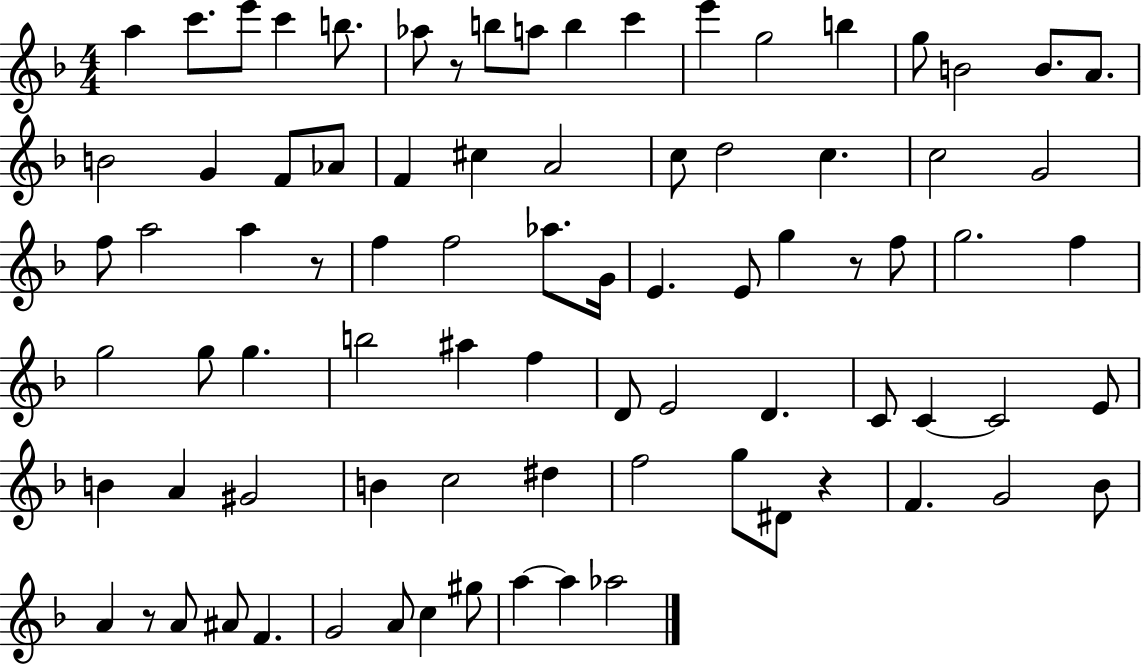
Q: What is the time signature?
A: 4/4